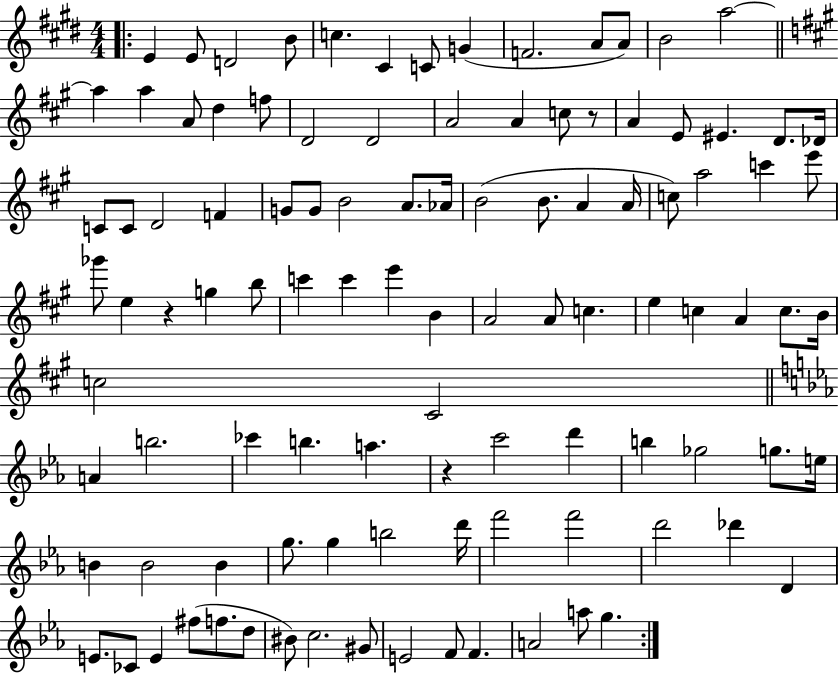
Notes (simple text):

E4/q E4/e D4/h B4/e C5/q. C#4/q C4/e G4/q F4/h. A4/e A4/e B4/h A5/h A5/q A5/q A4/e D5/q F5/e D4/h D4/h A4/h A4/q C5/e R/e A4/q E4/e E#4/q. D4/e. Db4/s C4/e C4/e D4/h F4/q G4/e G4/e B4/h A4/e. Ab4/s B4/h B4/e. A4/q A4/s C5/e A5/h C6/q E6/e Gb6/e E5/q R/q G5/q B5/e C6/q C6/q E6/q B4/q A4/h A4/e C5/q. E5/q C5/q A4/q C5/e. B4/s C5/h C#4/h A4/q B5/h. Cb6/q B5/q. A5/q. R/q C6/h D6/q B5/q Gb5/h G5/e. E5/s B4/q B4/h B4/q G5/e. G5/q B5/h D6/s F6/h F6/h D6/h Db6/q D4/q E4/e. Cb4/e E4/q F#5/e F5/e. D5/e B#4/e C5/h. G#4/e E4/h F4/e F4/q. A4/h A5/e G5/q.